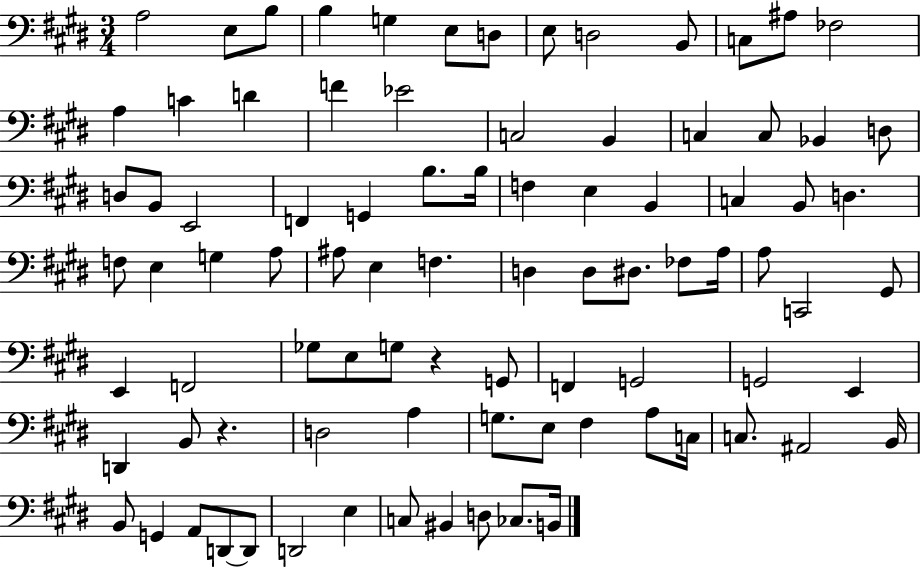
{
  \clef bass
  \numericTimeSignature
  \time 3/4
  \key e \major
  a2 e8 b8 | b4 g4 e8 d8 | e8 d2 b,8 | c8 ais8 fes2 | \break a4 c'4 d'4 | f'4 ees'2 | c2 b,4 | c4 c8 bes,4 d8 | \break d8 b,8 e,2 | f,4 g,4 b8. b16 | f4 e4 b,4 | c4 b,8 d4. | \break f8 e4 g4 a8 | ais8 e4 f4. | d4 d8 dis8. fes8 a16 | a8 c,2 gis,8 | \break e,4 f,2 | ges8 e8 g8 r4 g,8 | f,4 g,2 | g,2 e,4 | \break d,4 b,8 r4. | d2 a4 | g8. e8 fis4 a8 c16 | c8. ais,2 b,16 | \break b,8 g,4 a,8 d,8~ d,8 | d,2 e4 | c8 bis,4 d8 ces8. b,16 | \bar "|."
}